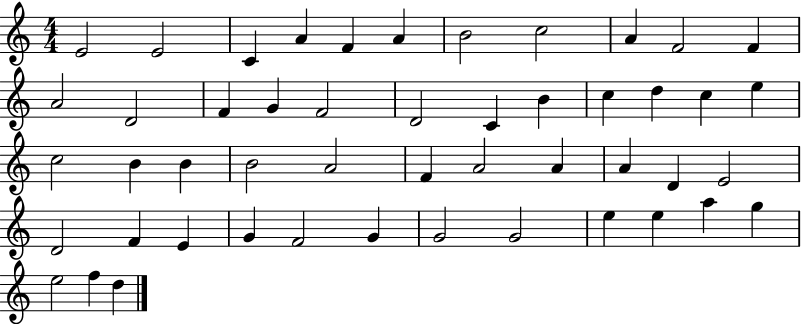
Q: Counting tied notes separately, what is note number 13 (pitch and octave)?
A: D4